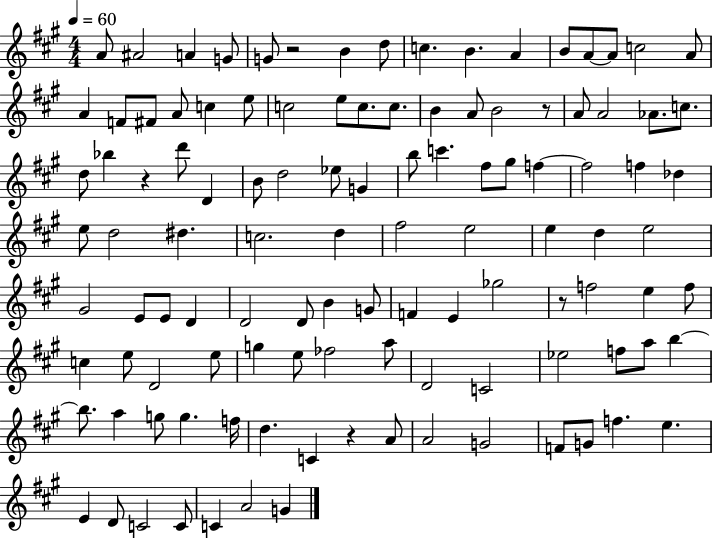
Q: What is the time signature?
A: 4/4